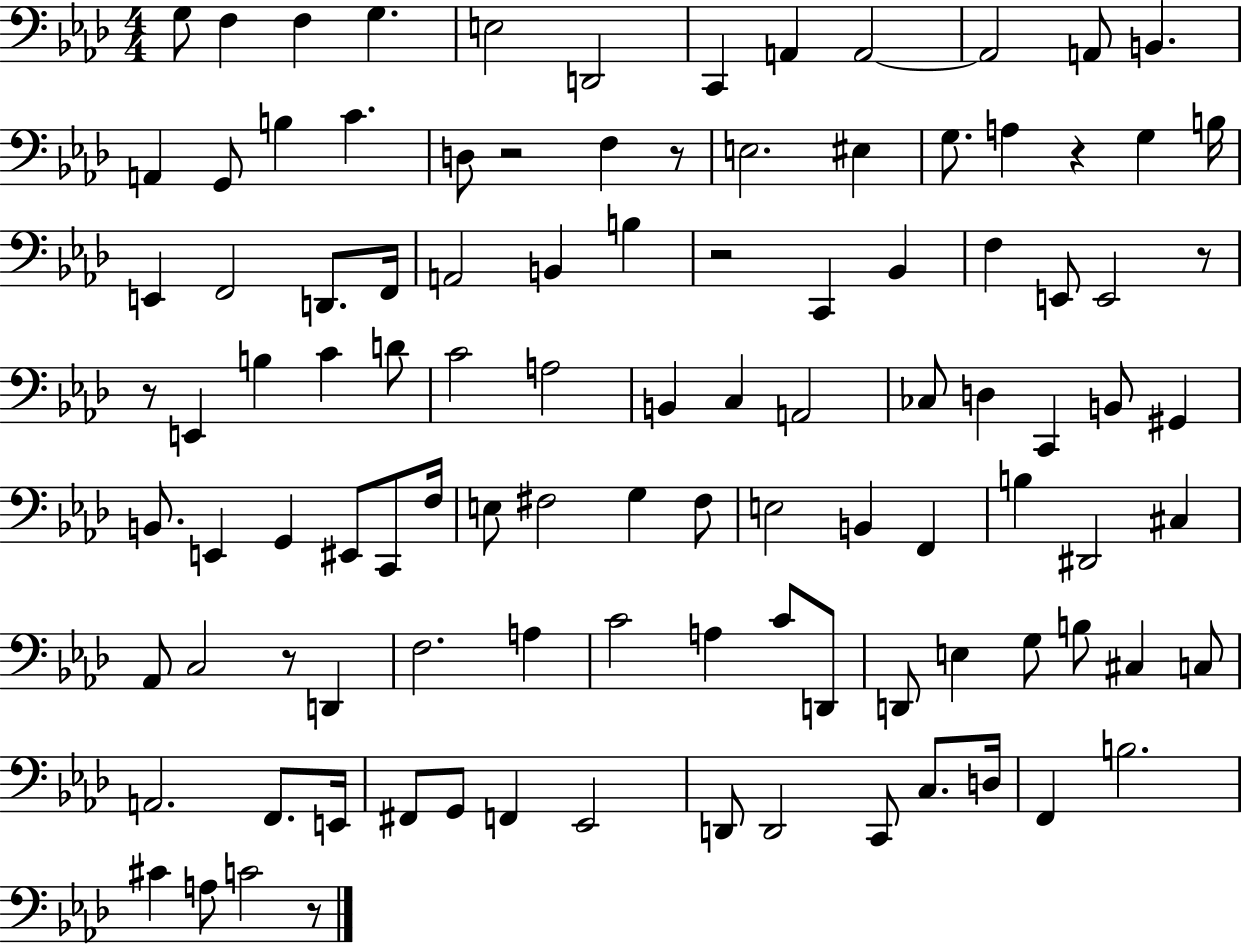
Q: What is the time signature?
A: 4/4